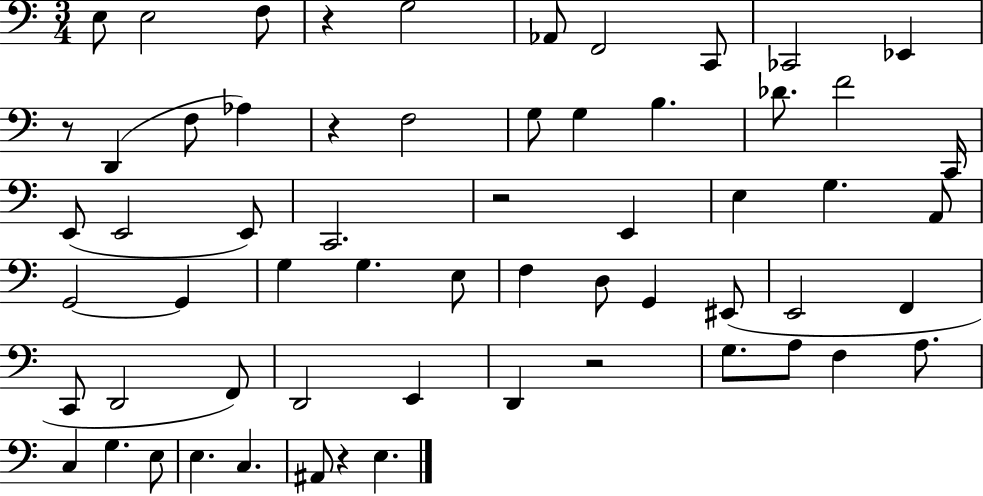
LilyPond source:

{
  \clef bass
  \numericTimeSignature
  \time 3/4
  \key c \major
  e8 e2 f8 | r4 g2 | aes,8 f,2 c,8 | ces,2 ees,4 | \break r8 d,4( f8 aes4) | r4 f2 | g8 g4 b4. | des'8. f'2 c,16 | \break e,8( e,2 e,8) | c,2. | r2 e,4 | e4 g4. a,8 | \break g,2~ g,4 | g4 g4. e8 | f4 d8 g,4 eis,8( | e,2 f,4 | \break c,8 d,2 f,8) | d,2 e,4 | d,4 r2 | g8. a8 f4 a8. | \break c4 g4. e8 | e4. c4. | ais,8 r4 e4. | \bar "|."
}